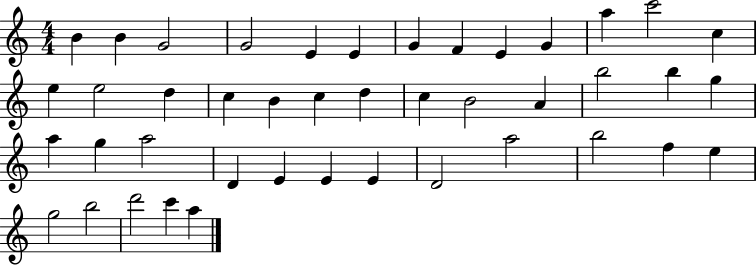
B4/q B4/q G4/h G4/h E4/q E4/q G4/q F4/q E4/q G4/q A5/q C6/h C5/q E5/q E5/h D5/q C5/q B4/q C5/q D5/q C5/q B4/h A4/q B5/h B5/q G5/q A5/q G5/q A5/h D4/q E4/q E4/q E4/q D4/h A5/h B5/h F5/q E5/q G5/h B5/h D6/h C6/q A5/q